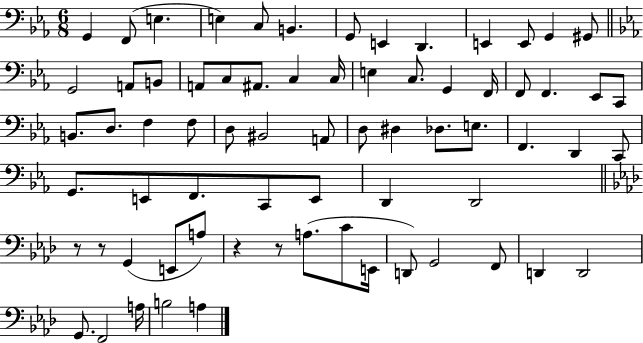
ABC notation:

X:1
T:
M:6/8
L:1/8
K:Eb clef=bass
G,,2 (F,, =E,3 | =E,2) C, =B,,3 | G,, =E,,2 D,,3 | =E,,2 =E,, G,,2 ^G,, ||
K:Cm clef=bass
G,,4 =A,, =B,, | =A,, C, ^A,,3/2 C,2 C,/2 | =E,2 C,3/2 G,,2 F,,/2 | F,, F,,3 E,, C,, |
=B,,3/2 D,3/2 F,2 F, | D, ^B,,4 =A,, | D, ^D,2 _D,3/2 =E,3/2 | F,,3 D,,2 C,, |
G,,3/2 =E,, F,,3/2 C,, =E,, | D,,2 D,,4 ||
K:Ab clef=bass
z z (G,,2 =E,, =A,) | z2 z (=A,3/2 C =E,,/2 | =D,,) G,,4 F,, | =D,,2 =D,,4 |
G,,3/2 F,,4 =A,/2 | =B,4 =A,2 |]